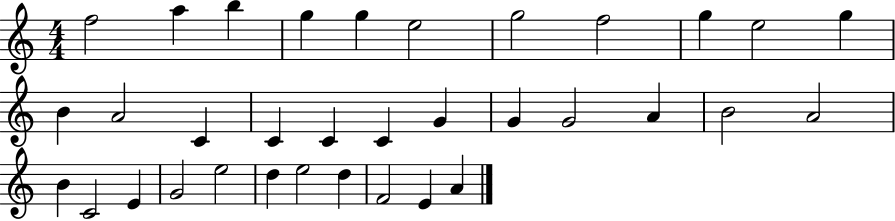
X:1
T:
M:4/4
L:1/8
K:C
f4 a2 b2 | g2 g2 e4 | g4 f4 | g2 e4 g2 |
B2 A4 C2 | C2 C2 C2 G2 | G2 G4 A2 | B4 A4 |
B2 C4 E2 | G4 e4 | d2 e4 d2 | F4 E2 A2 |]